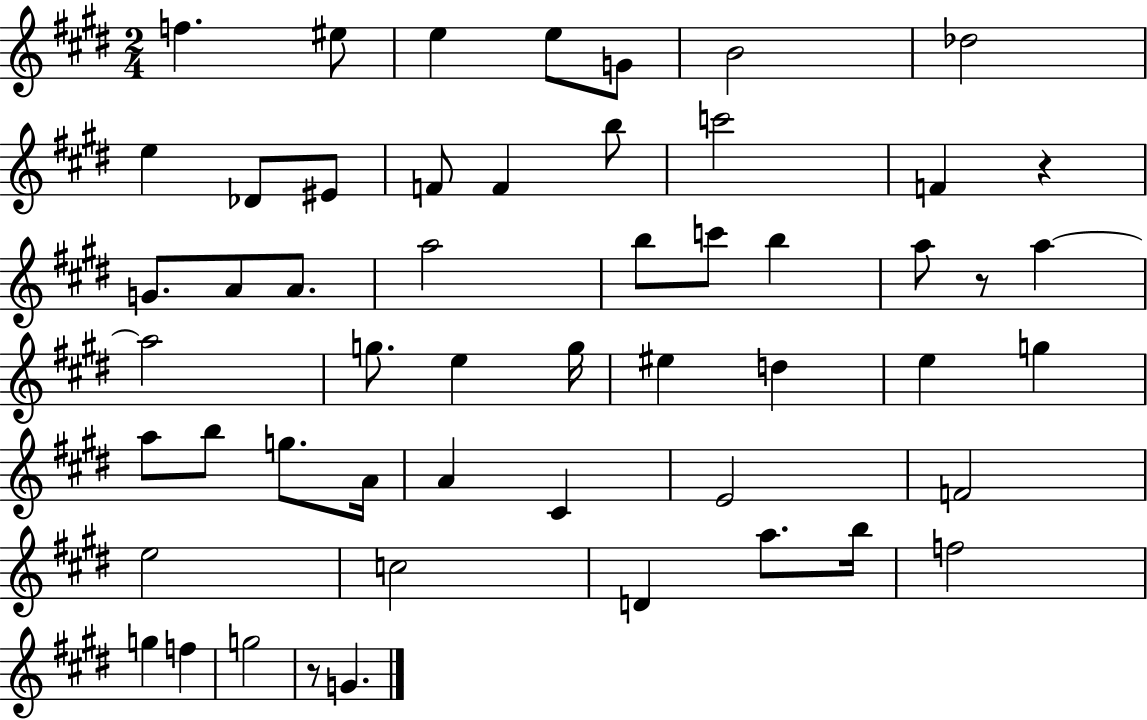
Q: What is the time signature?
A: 2/4